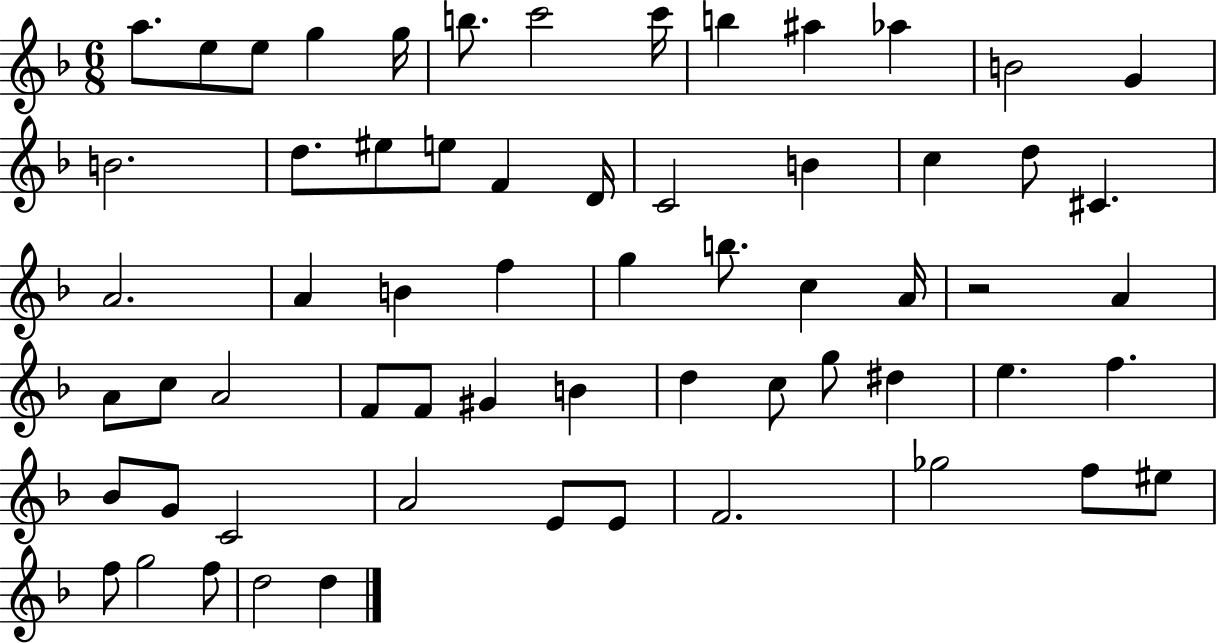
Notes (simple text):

A5/e. E5/e E5/e G5/q G5/s B5/e. C6/h C6/s B5/q A#5/q Ab5/q B4/h G4/q B4/h. D5/e. E#5/e E5/e F4/q D4/s C4/h B4/q C5/q D5/e C#4/q. A4/h. A4/q B4/q F5/q G5/q B5/e. C5/q A4/s R/h A4/q A4/e C5/e A4/h F4/e F4/e G#4/q B4/q D5/q C5/e G5/e D#5/q E5/q. F5/q. Bb4/e G4/e C4/h A4/h E4/e E4/e F4/h. Gb5/h F5/e E#5/e F5/e G5/h F5/e D5/h D5/q